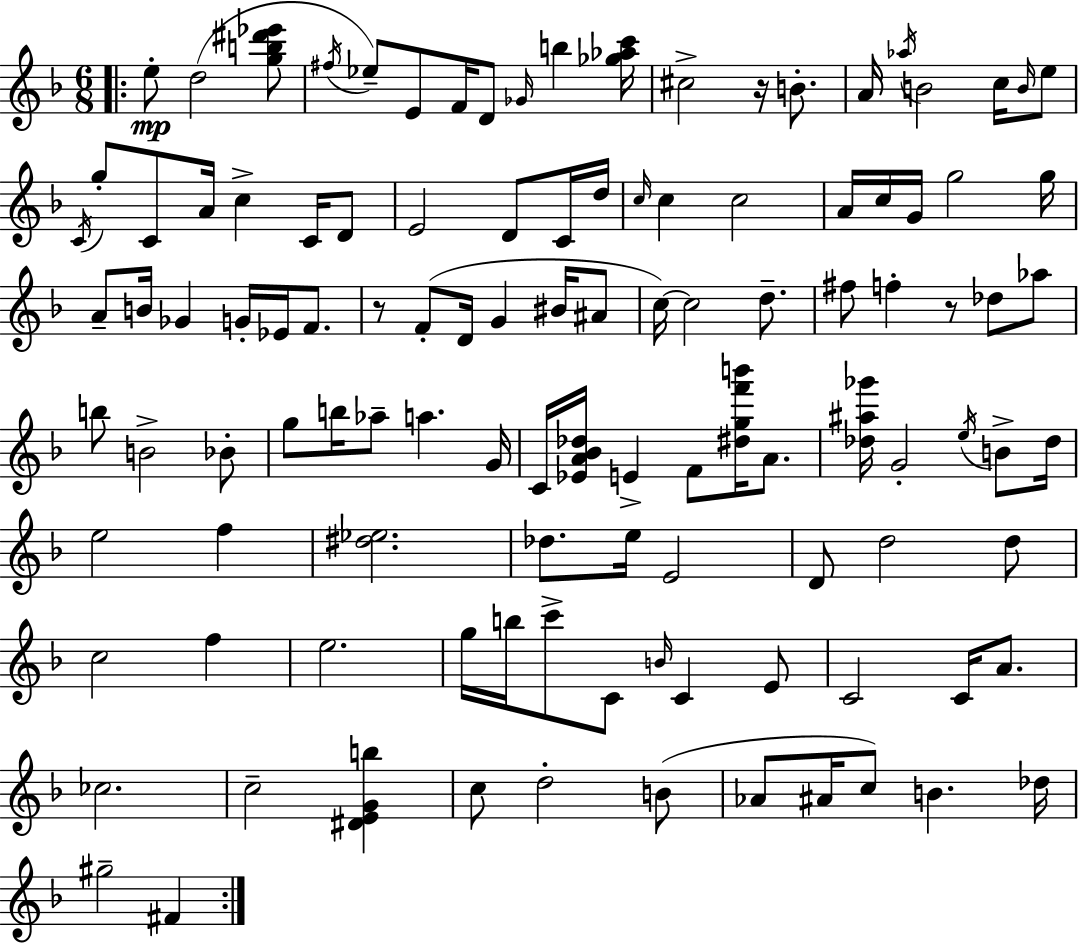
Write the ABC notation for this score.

X:1
T:
M:6/8
L:1/8
K:Dm
|: !mp!.e (d4 [g=b^d'_e'] | {/^f/2} !tenuto!_e) =E =F/2 D {_G/2} =b2 [_g_ac']/2 | !accent!^c4 z/2 .=B3/2 | A/2 {/_a/2} =B4 c/2 {=B/2} e |
{/C/2} .g C A/2 !accent!c2 C/2 D | E4 D C/2 d/2 | {c/2} c2 c4 | A/2 c/2 G/2 g4 g/2 |
!tenuto!A =B/2 _G2 .=G/2 _E/2 F3/2 | z (.F D/2 G2 ^B/2 ^A | c/2-) c4 !tenuto!d3/2 | ^f .=f2 z _d _a |
=b !accent!=B4 ._B | g =b/2 !tenuto!_a =a3 G/2 | C/2 [_EAB_d]/2 !accent!=E2 F [^dgf'=b']/2 A3/2 | [_d^a_g']/2 .=G4 {/e/2} !accent!=B _d/2 |
e4 f2 | [^d_e]6 | _d3/2 e/2 E4 | D d4 d |
c4 f2 | e6 | g/2 =b/2 !accent!c' C {=B/2} C2 E | C4 C/2 A3/2 |
_c6 | !tenuto!c4 [^DEG=b]2 | c .d4 (=B | _A ^A/2 c) =B3 _d/2 |
!tenuto!^g4 ^F2 :|